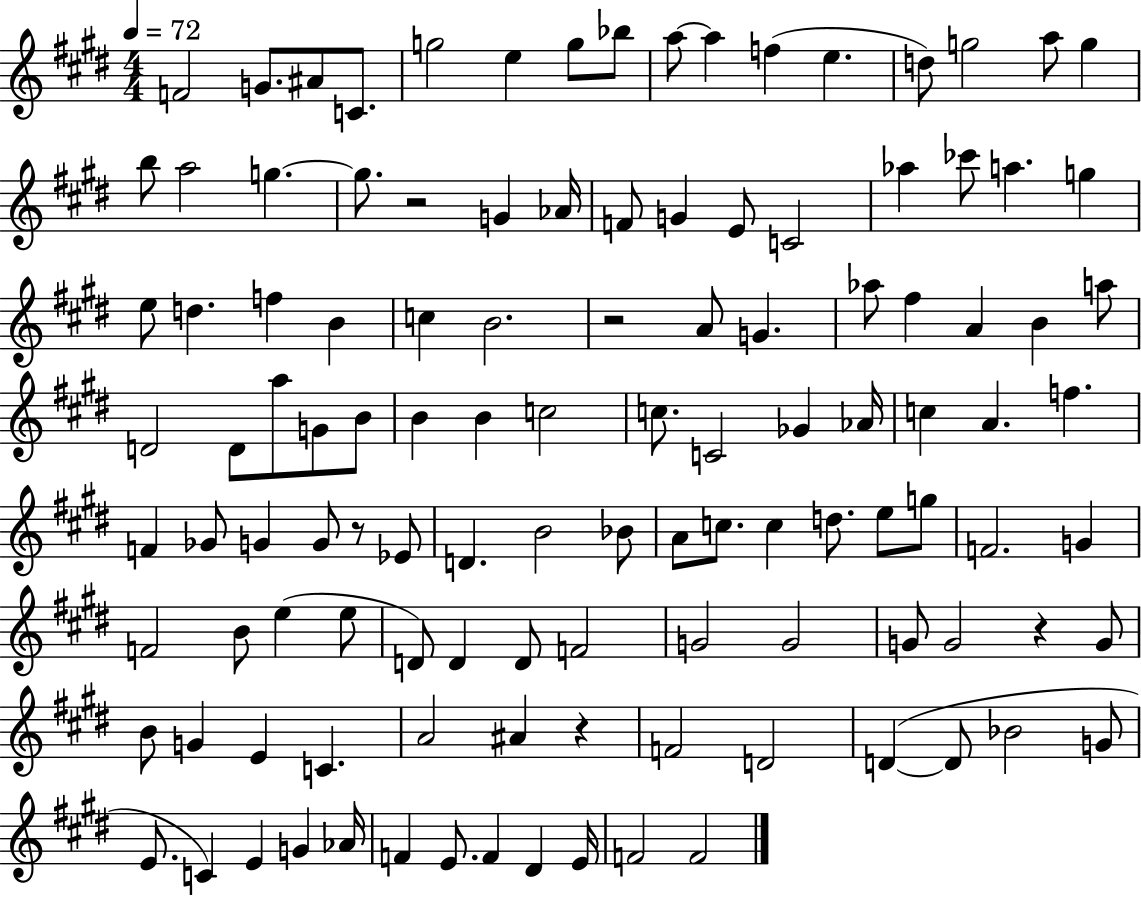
{
  \clef treble
  \numericTimeSignature
  \time 4/4
  \key e \major
  \tempo 4 = 72
  f'2 g'8. ais'8 c'8. | g''2 e''4 g''8 bes''8 | a''8~ a''4 f''4( e''4. | d''8) g''2 a''8 g''4 | \break b''8 a''2 g''4.~ | g''8. r2 g'4 aes'16 | f'8 g'4 e'8 c'2 | aes''4 ces'''8 a''4. g''4 | \break e''8 d''4. f''4 b'4 | c''4 b'2. | r2 a'8 g'4. | aes''8 fis''4 a'4 b'4 a''8 | \break d'2 d'8 a''8 g'8 b'8 | b'4 b'4 c''2 | c''8. c'2 ges'4 aes'16 | c''4 a'4. f''4. | \break f'4 ges'8 g'4 g'8 r8 ees'8 | d'4. b'2 bes'8 | a'8 c''8. c''4 d''8. e''8 g''8 | f'2. g'4 | \break f'2 b'8 e''4( e''8 | d'8) d'4 d'8 f'2 | g'2 g'2 | g'8 g'2 r4 g'8 | \break b'8 g'4 e'4 c'4. | a'2 ais'4 r4 | f'2 d'2 | d'4~( d'8 bes'2 g'8 | \break e'8. c'4) e'4 g'4 aes'16 | f'4 e'8. f'4 dis'4 e'16 | f'2 f'2 | \bar "|."
}